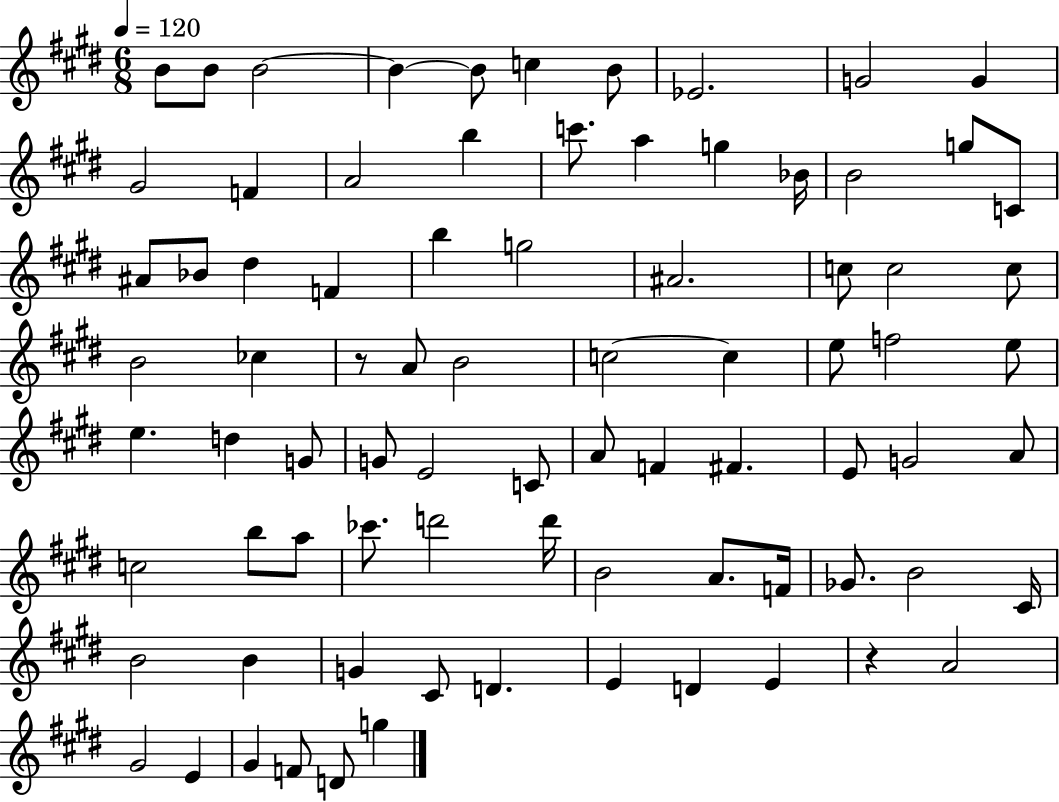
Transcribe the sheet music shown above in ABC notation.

X:1
T:
M:6/8
L:1/8
Q:1/4=120
K:E
B B B4- | B2- B =c2 B | _E6 | =G4 =G2 |
G4 =F2 | A4 b2 | =c'3/2 a2 =g2 _B/2 | B4 =g =C |
^A _B d2 =F2 | b2 =g4 | ^A6 | =c =c4 =c |
B4 _c2 | z A B4 | =c4- =c2 | e =f4 e |
e3 =d2 =G | =G E4 =C | A =F2 ^F3 | E =G4 A |
=c4 b a | _c'3/2 =d'4 =d'/2 | B4 A3/2 =F/2 | _G3/2 B4 C/2 |
B4 B2 | =G2 C =D3 | E2 =D2 E2 | z2 A4 |
G4 E2 | G2 =F =D =g2 |]